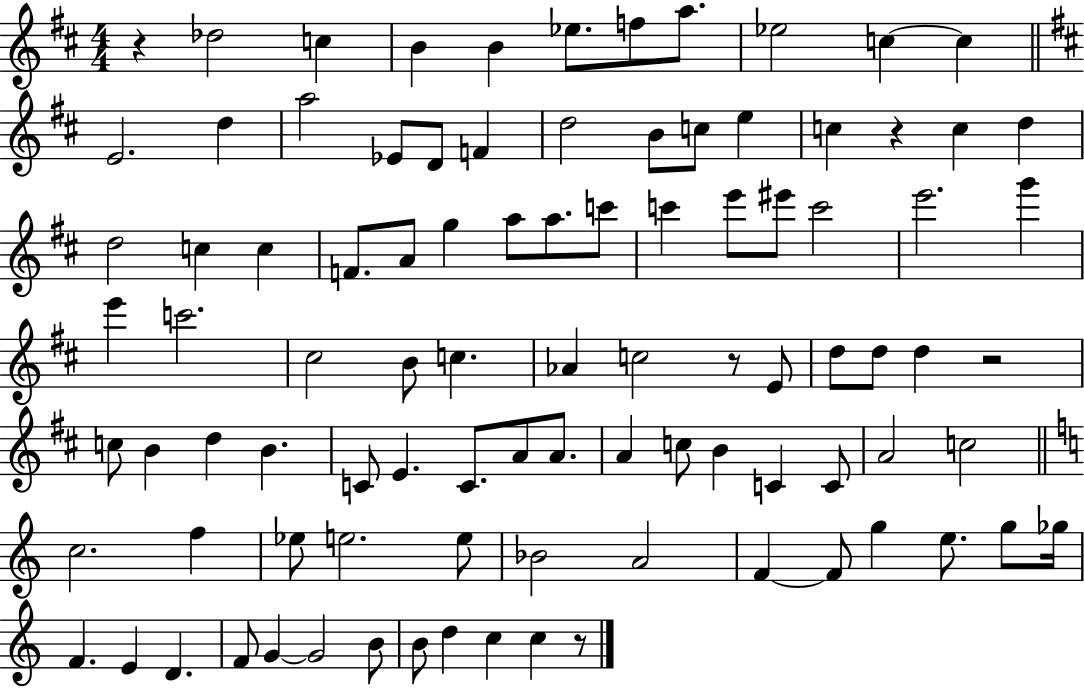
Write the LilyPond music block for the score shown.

{
  \clef treble
  \numericTimeSignature
  \time 4/4
  \key d \major
  r4 des''2 c''4 | b'4 b'4 ees''8. f''8 a''8. | ees''2 c''4~ c''4 | \bar "||" \break \key b \minor e'2. d''4 | a''2 ees'8 d'8 f'4 | d''2 b'8 c''8 e''4 | c''4 r4 c''4 d''4 | \break d''2 c''4 c''4 | f'8. a'8 g''4 a''8 a''8. c'''8 | c'''4 e'''8 eis'''8 c'''2 | e'''2. g'''4 | \break e'''4 c'''2. | cis''2 b'8 c''4. | aes'4 c''2 r8 e'8 | d''8 d''8 d''4 r2 | \break c''8 b'4 d''4 b'4. | c'8 e'4. c'8. a'8 a'8. | a'4 c''8 b'4 c'4 c'8 | a'2 c''2 | \break \bar "||" \break \key c \major c''2. f''4 | ees''8 e''2. e''8 | bes'2 a'2 | f'4~ f'8 g''4 e''8. g''8 ges''16 | \break f'4. e'4 d'4. | f'8 g'4~ g'2 b'8 | b'8 d''4 c''4 c''4 r8 | \bar "|."
}